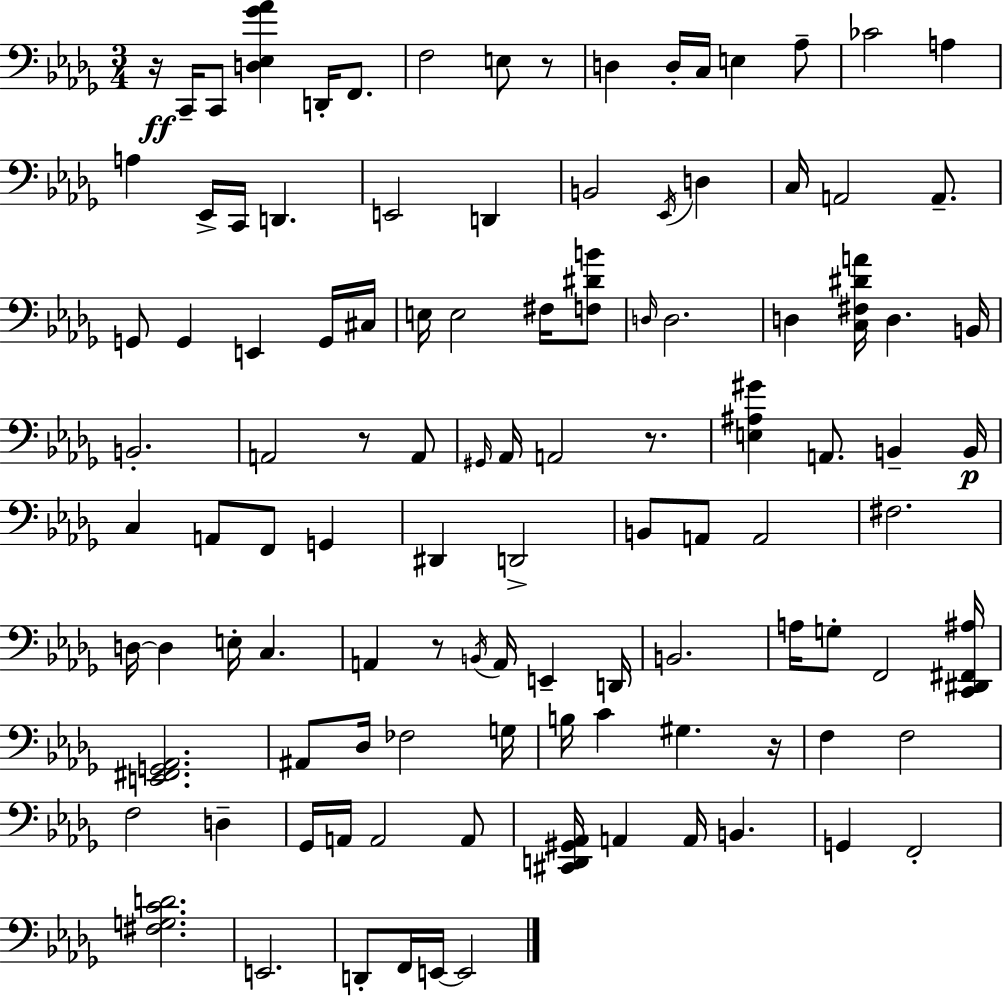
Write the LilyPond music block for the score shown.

{
  \clef bass
  \numericTimeSignature
  \time 3/4
  \key bes \minor
  r16\ff c,16-- c,8 <d ees ges' aes'>4 d,16-. f,8. | f2 e8 r8 | d4 d16-. c16 e4 aes8-- | ces'2 a4 | \break a4 ees,16-> c,16 d,4. | e,2 d,4 | b,2 \acciaccatura { ees,16 } d4 | c16 a,2 a,8.-- | \break g,8 g,4 e,4 g,16 cis16 | e16 e2 fis16 <f dis' b'>8 | \grace { d16 } d2. | d4 <c fis dis' a'>16 d4. b,16 | \break b,2.-. | a,2 r8 a,8 | \grace { gis,16 } aes,16 a,2 r8. | <e ais gis'>4 a,8. b,4-- b,16\p | \break c4 a,8 f,8 g,4 | dis,4 d,2-> | b,8 a,8 a,2 | fis2. | \break d16~ d4 e16-. c4. | a,4 r8 \acciaccatura { b,16 } a,16 e,4-- d,16 | b,2. | a16 g8-. f,2 <c, dis, fis, ais>16 | \break <e, fis, g, aes,>2. | ais,8 des16 fes2 g16 | b16 c'4 gis4. r16 | f4 f2 | \break f2 d4-- | ges,16 a,16 a,2 a,8 | <cis, d, gis, aes,>16 a,4 a,16 b,4. | g,4 f,2-. | \break <fis g c' d'>2. | e,2. | d,8-. f,16 e,16~ e,2 | \bar "|."
}